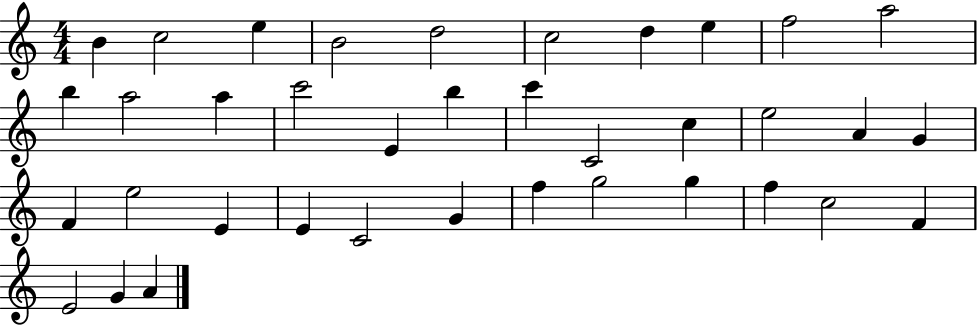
X:1
T:
M:4/4
L:1/8
K:C
B2 c4 e2 | B4 d4 | c4 d2 e2 | f4 a4 |
b2 a4 a2 | c'4 E2 b2 | c'2 C4 c2 | e4 A2 G2 |
F2 e4 E2 | E2 C4 G2 | f2 g4 g2 | f2 c4 F2 |
E4 G2 A2 |]